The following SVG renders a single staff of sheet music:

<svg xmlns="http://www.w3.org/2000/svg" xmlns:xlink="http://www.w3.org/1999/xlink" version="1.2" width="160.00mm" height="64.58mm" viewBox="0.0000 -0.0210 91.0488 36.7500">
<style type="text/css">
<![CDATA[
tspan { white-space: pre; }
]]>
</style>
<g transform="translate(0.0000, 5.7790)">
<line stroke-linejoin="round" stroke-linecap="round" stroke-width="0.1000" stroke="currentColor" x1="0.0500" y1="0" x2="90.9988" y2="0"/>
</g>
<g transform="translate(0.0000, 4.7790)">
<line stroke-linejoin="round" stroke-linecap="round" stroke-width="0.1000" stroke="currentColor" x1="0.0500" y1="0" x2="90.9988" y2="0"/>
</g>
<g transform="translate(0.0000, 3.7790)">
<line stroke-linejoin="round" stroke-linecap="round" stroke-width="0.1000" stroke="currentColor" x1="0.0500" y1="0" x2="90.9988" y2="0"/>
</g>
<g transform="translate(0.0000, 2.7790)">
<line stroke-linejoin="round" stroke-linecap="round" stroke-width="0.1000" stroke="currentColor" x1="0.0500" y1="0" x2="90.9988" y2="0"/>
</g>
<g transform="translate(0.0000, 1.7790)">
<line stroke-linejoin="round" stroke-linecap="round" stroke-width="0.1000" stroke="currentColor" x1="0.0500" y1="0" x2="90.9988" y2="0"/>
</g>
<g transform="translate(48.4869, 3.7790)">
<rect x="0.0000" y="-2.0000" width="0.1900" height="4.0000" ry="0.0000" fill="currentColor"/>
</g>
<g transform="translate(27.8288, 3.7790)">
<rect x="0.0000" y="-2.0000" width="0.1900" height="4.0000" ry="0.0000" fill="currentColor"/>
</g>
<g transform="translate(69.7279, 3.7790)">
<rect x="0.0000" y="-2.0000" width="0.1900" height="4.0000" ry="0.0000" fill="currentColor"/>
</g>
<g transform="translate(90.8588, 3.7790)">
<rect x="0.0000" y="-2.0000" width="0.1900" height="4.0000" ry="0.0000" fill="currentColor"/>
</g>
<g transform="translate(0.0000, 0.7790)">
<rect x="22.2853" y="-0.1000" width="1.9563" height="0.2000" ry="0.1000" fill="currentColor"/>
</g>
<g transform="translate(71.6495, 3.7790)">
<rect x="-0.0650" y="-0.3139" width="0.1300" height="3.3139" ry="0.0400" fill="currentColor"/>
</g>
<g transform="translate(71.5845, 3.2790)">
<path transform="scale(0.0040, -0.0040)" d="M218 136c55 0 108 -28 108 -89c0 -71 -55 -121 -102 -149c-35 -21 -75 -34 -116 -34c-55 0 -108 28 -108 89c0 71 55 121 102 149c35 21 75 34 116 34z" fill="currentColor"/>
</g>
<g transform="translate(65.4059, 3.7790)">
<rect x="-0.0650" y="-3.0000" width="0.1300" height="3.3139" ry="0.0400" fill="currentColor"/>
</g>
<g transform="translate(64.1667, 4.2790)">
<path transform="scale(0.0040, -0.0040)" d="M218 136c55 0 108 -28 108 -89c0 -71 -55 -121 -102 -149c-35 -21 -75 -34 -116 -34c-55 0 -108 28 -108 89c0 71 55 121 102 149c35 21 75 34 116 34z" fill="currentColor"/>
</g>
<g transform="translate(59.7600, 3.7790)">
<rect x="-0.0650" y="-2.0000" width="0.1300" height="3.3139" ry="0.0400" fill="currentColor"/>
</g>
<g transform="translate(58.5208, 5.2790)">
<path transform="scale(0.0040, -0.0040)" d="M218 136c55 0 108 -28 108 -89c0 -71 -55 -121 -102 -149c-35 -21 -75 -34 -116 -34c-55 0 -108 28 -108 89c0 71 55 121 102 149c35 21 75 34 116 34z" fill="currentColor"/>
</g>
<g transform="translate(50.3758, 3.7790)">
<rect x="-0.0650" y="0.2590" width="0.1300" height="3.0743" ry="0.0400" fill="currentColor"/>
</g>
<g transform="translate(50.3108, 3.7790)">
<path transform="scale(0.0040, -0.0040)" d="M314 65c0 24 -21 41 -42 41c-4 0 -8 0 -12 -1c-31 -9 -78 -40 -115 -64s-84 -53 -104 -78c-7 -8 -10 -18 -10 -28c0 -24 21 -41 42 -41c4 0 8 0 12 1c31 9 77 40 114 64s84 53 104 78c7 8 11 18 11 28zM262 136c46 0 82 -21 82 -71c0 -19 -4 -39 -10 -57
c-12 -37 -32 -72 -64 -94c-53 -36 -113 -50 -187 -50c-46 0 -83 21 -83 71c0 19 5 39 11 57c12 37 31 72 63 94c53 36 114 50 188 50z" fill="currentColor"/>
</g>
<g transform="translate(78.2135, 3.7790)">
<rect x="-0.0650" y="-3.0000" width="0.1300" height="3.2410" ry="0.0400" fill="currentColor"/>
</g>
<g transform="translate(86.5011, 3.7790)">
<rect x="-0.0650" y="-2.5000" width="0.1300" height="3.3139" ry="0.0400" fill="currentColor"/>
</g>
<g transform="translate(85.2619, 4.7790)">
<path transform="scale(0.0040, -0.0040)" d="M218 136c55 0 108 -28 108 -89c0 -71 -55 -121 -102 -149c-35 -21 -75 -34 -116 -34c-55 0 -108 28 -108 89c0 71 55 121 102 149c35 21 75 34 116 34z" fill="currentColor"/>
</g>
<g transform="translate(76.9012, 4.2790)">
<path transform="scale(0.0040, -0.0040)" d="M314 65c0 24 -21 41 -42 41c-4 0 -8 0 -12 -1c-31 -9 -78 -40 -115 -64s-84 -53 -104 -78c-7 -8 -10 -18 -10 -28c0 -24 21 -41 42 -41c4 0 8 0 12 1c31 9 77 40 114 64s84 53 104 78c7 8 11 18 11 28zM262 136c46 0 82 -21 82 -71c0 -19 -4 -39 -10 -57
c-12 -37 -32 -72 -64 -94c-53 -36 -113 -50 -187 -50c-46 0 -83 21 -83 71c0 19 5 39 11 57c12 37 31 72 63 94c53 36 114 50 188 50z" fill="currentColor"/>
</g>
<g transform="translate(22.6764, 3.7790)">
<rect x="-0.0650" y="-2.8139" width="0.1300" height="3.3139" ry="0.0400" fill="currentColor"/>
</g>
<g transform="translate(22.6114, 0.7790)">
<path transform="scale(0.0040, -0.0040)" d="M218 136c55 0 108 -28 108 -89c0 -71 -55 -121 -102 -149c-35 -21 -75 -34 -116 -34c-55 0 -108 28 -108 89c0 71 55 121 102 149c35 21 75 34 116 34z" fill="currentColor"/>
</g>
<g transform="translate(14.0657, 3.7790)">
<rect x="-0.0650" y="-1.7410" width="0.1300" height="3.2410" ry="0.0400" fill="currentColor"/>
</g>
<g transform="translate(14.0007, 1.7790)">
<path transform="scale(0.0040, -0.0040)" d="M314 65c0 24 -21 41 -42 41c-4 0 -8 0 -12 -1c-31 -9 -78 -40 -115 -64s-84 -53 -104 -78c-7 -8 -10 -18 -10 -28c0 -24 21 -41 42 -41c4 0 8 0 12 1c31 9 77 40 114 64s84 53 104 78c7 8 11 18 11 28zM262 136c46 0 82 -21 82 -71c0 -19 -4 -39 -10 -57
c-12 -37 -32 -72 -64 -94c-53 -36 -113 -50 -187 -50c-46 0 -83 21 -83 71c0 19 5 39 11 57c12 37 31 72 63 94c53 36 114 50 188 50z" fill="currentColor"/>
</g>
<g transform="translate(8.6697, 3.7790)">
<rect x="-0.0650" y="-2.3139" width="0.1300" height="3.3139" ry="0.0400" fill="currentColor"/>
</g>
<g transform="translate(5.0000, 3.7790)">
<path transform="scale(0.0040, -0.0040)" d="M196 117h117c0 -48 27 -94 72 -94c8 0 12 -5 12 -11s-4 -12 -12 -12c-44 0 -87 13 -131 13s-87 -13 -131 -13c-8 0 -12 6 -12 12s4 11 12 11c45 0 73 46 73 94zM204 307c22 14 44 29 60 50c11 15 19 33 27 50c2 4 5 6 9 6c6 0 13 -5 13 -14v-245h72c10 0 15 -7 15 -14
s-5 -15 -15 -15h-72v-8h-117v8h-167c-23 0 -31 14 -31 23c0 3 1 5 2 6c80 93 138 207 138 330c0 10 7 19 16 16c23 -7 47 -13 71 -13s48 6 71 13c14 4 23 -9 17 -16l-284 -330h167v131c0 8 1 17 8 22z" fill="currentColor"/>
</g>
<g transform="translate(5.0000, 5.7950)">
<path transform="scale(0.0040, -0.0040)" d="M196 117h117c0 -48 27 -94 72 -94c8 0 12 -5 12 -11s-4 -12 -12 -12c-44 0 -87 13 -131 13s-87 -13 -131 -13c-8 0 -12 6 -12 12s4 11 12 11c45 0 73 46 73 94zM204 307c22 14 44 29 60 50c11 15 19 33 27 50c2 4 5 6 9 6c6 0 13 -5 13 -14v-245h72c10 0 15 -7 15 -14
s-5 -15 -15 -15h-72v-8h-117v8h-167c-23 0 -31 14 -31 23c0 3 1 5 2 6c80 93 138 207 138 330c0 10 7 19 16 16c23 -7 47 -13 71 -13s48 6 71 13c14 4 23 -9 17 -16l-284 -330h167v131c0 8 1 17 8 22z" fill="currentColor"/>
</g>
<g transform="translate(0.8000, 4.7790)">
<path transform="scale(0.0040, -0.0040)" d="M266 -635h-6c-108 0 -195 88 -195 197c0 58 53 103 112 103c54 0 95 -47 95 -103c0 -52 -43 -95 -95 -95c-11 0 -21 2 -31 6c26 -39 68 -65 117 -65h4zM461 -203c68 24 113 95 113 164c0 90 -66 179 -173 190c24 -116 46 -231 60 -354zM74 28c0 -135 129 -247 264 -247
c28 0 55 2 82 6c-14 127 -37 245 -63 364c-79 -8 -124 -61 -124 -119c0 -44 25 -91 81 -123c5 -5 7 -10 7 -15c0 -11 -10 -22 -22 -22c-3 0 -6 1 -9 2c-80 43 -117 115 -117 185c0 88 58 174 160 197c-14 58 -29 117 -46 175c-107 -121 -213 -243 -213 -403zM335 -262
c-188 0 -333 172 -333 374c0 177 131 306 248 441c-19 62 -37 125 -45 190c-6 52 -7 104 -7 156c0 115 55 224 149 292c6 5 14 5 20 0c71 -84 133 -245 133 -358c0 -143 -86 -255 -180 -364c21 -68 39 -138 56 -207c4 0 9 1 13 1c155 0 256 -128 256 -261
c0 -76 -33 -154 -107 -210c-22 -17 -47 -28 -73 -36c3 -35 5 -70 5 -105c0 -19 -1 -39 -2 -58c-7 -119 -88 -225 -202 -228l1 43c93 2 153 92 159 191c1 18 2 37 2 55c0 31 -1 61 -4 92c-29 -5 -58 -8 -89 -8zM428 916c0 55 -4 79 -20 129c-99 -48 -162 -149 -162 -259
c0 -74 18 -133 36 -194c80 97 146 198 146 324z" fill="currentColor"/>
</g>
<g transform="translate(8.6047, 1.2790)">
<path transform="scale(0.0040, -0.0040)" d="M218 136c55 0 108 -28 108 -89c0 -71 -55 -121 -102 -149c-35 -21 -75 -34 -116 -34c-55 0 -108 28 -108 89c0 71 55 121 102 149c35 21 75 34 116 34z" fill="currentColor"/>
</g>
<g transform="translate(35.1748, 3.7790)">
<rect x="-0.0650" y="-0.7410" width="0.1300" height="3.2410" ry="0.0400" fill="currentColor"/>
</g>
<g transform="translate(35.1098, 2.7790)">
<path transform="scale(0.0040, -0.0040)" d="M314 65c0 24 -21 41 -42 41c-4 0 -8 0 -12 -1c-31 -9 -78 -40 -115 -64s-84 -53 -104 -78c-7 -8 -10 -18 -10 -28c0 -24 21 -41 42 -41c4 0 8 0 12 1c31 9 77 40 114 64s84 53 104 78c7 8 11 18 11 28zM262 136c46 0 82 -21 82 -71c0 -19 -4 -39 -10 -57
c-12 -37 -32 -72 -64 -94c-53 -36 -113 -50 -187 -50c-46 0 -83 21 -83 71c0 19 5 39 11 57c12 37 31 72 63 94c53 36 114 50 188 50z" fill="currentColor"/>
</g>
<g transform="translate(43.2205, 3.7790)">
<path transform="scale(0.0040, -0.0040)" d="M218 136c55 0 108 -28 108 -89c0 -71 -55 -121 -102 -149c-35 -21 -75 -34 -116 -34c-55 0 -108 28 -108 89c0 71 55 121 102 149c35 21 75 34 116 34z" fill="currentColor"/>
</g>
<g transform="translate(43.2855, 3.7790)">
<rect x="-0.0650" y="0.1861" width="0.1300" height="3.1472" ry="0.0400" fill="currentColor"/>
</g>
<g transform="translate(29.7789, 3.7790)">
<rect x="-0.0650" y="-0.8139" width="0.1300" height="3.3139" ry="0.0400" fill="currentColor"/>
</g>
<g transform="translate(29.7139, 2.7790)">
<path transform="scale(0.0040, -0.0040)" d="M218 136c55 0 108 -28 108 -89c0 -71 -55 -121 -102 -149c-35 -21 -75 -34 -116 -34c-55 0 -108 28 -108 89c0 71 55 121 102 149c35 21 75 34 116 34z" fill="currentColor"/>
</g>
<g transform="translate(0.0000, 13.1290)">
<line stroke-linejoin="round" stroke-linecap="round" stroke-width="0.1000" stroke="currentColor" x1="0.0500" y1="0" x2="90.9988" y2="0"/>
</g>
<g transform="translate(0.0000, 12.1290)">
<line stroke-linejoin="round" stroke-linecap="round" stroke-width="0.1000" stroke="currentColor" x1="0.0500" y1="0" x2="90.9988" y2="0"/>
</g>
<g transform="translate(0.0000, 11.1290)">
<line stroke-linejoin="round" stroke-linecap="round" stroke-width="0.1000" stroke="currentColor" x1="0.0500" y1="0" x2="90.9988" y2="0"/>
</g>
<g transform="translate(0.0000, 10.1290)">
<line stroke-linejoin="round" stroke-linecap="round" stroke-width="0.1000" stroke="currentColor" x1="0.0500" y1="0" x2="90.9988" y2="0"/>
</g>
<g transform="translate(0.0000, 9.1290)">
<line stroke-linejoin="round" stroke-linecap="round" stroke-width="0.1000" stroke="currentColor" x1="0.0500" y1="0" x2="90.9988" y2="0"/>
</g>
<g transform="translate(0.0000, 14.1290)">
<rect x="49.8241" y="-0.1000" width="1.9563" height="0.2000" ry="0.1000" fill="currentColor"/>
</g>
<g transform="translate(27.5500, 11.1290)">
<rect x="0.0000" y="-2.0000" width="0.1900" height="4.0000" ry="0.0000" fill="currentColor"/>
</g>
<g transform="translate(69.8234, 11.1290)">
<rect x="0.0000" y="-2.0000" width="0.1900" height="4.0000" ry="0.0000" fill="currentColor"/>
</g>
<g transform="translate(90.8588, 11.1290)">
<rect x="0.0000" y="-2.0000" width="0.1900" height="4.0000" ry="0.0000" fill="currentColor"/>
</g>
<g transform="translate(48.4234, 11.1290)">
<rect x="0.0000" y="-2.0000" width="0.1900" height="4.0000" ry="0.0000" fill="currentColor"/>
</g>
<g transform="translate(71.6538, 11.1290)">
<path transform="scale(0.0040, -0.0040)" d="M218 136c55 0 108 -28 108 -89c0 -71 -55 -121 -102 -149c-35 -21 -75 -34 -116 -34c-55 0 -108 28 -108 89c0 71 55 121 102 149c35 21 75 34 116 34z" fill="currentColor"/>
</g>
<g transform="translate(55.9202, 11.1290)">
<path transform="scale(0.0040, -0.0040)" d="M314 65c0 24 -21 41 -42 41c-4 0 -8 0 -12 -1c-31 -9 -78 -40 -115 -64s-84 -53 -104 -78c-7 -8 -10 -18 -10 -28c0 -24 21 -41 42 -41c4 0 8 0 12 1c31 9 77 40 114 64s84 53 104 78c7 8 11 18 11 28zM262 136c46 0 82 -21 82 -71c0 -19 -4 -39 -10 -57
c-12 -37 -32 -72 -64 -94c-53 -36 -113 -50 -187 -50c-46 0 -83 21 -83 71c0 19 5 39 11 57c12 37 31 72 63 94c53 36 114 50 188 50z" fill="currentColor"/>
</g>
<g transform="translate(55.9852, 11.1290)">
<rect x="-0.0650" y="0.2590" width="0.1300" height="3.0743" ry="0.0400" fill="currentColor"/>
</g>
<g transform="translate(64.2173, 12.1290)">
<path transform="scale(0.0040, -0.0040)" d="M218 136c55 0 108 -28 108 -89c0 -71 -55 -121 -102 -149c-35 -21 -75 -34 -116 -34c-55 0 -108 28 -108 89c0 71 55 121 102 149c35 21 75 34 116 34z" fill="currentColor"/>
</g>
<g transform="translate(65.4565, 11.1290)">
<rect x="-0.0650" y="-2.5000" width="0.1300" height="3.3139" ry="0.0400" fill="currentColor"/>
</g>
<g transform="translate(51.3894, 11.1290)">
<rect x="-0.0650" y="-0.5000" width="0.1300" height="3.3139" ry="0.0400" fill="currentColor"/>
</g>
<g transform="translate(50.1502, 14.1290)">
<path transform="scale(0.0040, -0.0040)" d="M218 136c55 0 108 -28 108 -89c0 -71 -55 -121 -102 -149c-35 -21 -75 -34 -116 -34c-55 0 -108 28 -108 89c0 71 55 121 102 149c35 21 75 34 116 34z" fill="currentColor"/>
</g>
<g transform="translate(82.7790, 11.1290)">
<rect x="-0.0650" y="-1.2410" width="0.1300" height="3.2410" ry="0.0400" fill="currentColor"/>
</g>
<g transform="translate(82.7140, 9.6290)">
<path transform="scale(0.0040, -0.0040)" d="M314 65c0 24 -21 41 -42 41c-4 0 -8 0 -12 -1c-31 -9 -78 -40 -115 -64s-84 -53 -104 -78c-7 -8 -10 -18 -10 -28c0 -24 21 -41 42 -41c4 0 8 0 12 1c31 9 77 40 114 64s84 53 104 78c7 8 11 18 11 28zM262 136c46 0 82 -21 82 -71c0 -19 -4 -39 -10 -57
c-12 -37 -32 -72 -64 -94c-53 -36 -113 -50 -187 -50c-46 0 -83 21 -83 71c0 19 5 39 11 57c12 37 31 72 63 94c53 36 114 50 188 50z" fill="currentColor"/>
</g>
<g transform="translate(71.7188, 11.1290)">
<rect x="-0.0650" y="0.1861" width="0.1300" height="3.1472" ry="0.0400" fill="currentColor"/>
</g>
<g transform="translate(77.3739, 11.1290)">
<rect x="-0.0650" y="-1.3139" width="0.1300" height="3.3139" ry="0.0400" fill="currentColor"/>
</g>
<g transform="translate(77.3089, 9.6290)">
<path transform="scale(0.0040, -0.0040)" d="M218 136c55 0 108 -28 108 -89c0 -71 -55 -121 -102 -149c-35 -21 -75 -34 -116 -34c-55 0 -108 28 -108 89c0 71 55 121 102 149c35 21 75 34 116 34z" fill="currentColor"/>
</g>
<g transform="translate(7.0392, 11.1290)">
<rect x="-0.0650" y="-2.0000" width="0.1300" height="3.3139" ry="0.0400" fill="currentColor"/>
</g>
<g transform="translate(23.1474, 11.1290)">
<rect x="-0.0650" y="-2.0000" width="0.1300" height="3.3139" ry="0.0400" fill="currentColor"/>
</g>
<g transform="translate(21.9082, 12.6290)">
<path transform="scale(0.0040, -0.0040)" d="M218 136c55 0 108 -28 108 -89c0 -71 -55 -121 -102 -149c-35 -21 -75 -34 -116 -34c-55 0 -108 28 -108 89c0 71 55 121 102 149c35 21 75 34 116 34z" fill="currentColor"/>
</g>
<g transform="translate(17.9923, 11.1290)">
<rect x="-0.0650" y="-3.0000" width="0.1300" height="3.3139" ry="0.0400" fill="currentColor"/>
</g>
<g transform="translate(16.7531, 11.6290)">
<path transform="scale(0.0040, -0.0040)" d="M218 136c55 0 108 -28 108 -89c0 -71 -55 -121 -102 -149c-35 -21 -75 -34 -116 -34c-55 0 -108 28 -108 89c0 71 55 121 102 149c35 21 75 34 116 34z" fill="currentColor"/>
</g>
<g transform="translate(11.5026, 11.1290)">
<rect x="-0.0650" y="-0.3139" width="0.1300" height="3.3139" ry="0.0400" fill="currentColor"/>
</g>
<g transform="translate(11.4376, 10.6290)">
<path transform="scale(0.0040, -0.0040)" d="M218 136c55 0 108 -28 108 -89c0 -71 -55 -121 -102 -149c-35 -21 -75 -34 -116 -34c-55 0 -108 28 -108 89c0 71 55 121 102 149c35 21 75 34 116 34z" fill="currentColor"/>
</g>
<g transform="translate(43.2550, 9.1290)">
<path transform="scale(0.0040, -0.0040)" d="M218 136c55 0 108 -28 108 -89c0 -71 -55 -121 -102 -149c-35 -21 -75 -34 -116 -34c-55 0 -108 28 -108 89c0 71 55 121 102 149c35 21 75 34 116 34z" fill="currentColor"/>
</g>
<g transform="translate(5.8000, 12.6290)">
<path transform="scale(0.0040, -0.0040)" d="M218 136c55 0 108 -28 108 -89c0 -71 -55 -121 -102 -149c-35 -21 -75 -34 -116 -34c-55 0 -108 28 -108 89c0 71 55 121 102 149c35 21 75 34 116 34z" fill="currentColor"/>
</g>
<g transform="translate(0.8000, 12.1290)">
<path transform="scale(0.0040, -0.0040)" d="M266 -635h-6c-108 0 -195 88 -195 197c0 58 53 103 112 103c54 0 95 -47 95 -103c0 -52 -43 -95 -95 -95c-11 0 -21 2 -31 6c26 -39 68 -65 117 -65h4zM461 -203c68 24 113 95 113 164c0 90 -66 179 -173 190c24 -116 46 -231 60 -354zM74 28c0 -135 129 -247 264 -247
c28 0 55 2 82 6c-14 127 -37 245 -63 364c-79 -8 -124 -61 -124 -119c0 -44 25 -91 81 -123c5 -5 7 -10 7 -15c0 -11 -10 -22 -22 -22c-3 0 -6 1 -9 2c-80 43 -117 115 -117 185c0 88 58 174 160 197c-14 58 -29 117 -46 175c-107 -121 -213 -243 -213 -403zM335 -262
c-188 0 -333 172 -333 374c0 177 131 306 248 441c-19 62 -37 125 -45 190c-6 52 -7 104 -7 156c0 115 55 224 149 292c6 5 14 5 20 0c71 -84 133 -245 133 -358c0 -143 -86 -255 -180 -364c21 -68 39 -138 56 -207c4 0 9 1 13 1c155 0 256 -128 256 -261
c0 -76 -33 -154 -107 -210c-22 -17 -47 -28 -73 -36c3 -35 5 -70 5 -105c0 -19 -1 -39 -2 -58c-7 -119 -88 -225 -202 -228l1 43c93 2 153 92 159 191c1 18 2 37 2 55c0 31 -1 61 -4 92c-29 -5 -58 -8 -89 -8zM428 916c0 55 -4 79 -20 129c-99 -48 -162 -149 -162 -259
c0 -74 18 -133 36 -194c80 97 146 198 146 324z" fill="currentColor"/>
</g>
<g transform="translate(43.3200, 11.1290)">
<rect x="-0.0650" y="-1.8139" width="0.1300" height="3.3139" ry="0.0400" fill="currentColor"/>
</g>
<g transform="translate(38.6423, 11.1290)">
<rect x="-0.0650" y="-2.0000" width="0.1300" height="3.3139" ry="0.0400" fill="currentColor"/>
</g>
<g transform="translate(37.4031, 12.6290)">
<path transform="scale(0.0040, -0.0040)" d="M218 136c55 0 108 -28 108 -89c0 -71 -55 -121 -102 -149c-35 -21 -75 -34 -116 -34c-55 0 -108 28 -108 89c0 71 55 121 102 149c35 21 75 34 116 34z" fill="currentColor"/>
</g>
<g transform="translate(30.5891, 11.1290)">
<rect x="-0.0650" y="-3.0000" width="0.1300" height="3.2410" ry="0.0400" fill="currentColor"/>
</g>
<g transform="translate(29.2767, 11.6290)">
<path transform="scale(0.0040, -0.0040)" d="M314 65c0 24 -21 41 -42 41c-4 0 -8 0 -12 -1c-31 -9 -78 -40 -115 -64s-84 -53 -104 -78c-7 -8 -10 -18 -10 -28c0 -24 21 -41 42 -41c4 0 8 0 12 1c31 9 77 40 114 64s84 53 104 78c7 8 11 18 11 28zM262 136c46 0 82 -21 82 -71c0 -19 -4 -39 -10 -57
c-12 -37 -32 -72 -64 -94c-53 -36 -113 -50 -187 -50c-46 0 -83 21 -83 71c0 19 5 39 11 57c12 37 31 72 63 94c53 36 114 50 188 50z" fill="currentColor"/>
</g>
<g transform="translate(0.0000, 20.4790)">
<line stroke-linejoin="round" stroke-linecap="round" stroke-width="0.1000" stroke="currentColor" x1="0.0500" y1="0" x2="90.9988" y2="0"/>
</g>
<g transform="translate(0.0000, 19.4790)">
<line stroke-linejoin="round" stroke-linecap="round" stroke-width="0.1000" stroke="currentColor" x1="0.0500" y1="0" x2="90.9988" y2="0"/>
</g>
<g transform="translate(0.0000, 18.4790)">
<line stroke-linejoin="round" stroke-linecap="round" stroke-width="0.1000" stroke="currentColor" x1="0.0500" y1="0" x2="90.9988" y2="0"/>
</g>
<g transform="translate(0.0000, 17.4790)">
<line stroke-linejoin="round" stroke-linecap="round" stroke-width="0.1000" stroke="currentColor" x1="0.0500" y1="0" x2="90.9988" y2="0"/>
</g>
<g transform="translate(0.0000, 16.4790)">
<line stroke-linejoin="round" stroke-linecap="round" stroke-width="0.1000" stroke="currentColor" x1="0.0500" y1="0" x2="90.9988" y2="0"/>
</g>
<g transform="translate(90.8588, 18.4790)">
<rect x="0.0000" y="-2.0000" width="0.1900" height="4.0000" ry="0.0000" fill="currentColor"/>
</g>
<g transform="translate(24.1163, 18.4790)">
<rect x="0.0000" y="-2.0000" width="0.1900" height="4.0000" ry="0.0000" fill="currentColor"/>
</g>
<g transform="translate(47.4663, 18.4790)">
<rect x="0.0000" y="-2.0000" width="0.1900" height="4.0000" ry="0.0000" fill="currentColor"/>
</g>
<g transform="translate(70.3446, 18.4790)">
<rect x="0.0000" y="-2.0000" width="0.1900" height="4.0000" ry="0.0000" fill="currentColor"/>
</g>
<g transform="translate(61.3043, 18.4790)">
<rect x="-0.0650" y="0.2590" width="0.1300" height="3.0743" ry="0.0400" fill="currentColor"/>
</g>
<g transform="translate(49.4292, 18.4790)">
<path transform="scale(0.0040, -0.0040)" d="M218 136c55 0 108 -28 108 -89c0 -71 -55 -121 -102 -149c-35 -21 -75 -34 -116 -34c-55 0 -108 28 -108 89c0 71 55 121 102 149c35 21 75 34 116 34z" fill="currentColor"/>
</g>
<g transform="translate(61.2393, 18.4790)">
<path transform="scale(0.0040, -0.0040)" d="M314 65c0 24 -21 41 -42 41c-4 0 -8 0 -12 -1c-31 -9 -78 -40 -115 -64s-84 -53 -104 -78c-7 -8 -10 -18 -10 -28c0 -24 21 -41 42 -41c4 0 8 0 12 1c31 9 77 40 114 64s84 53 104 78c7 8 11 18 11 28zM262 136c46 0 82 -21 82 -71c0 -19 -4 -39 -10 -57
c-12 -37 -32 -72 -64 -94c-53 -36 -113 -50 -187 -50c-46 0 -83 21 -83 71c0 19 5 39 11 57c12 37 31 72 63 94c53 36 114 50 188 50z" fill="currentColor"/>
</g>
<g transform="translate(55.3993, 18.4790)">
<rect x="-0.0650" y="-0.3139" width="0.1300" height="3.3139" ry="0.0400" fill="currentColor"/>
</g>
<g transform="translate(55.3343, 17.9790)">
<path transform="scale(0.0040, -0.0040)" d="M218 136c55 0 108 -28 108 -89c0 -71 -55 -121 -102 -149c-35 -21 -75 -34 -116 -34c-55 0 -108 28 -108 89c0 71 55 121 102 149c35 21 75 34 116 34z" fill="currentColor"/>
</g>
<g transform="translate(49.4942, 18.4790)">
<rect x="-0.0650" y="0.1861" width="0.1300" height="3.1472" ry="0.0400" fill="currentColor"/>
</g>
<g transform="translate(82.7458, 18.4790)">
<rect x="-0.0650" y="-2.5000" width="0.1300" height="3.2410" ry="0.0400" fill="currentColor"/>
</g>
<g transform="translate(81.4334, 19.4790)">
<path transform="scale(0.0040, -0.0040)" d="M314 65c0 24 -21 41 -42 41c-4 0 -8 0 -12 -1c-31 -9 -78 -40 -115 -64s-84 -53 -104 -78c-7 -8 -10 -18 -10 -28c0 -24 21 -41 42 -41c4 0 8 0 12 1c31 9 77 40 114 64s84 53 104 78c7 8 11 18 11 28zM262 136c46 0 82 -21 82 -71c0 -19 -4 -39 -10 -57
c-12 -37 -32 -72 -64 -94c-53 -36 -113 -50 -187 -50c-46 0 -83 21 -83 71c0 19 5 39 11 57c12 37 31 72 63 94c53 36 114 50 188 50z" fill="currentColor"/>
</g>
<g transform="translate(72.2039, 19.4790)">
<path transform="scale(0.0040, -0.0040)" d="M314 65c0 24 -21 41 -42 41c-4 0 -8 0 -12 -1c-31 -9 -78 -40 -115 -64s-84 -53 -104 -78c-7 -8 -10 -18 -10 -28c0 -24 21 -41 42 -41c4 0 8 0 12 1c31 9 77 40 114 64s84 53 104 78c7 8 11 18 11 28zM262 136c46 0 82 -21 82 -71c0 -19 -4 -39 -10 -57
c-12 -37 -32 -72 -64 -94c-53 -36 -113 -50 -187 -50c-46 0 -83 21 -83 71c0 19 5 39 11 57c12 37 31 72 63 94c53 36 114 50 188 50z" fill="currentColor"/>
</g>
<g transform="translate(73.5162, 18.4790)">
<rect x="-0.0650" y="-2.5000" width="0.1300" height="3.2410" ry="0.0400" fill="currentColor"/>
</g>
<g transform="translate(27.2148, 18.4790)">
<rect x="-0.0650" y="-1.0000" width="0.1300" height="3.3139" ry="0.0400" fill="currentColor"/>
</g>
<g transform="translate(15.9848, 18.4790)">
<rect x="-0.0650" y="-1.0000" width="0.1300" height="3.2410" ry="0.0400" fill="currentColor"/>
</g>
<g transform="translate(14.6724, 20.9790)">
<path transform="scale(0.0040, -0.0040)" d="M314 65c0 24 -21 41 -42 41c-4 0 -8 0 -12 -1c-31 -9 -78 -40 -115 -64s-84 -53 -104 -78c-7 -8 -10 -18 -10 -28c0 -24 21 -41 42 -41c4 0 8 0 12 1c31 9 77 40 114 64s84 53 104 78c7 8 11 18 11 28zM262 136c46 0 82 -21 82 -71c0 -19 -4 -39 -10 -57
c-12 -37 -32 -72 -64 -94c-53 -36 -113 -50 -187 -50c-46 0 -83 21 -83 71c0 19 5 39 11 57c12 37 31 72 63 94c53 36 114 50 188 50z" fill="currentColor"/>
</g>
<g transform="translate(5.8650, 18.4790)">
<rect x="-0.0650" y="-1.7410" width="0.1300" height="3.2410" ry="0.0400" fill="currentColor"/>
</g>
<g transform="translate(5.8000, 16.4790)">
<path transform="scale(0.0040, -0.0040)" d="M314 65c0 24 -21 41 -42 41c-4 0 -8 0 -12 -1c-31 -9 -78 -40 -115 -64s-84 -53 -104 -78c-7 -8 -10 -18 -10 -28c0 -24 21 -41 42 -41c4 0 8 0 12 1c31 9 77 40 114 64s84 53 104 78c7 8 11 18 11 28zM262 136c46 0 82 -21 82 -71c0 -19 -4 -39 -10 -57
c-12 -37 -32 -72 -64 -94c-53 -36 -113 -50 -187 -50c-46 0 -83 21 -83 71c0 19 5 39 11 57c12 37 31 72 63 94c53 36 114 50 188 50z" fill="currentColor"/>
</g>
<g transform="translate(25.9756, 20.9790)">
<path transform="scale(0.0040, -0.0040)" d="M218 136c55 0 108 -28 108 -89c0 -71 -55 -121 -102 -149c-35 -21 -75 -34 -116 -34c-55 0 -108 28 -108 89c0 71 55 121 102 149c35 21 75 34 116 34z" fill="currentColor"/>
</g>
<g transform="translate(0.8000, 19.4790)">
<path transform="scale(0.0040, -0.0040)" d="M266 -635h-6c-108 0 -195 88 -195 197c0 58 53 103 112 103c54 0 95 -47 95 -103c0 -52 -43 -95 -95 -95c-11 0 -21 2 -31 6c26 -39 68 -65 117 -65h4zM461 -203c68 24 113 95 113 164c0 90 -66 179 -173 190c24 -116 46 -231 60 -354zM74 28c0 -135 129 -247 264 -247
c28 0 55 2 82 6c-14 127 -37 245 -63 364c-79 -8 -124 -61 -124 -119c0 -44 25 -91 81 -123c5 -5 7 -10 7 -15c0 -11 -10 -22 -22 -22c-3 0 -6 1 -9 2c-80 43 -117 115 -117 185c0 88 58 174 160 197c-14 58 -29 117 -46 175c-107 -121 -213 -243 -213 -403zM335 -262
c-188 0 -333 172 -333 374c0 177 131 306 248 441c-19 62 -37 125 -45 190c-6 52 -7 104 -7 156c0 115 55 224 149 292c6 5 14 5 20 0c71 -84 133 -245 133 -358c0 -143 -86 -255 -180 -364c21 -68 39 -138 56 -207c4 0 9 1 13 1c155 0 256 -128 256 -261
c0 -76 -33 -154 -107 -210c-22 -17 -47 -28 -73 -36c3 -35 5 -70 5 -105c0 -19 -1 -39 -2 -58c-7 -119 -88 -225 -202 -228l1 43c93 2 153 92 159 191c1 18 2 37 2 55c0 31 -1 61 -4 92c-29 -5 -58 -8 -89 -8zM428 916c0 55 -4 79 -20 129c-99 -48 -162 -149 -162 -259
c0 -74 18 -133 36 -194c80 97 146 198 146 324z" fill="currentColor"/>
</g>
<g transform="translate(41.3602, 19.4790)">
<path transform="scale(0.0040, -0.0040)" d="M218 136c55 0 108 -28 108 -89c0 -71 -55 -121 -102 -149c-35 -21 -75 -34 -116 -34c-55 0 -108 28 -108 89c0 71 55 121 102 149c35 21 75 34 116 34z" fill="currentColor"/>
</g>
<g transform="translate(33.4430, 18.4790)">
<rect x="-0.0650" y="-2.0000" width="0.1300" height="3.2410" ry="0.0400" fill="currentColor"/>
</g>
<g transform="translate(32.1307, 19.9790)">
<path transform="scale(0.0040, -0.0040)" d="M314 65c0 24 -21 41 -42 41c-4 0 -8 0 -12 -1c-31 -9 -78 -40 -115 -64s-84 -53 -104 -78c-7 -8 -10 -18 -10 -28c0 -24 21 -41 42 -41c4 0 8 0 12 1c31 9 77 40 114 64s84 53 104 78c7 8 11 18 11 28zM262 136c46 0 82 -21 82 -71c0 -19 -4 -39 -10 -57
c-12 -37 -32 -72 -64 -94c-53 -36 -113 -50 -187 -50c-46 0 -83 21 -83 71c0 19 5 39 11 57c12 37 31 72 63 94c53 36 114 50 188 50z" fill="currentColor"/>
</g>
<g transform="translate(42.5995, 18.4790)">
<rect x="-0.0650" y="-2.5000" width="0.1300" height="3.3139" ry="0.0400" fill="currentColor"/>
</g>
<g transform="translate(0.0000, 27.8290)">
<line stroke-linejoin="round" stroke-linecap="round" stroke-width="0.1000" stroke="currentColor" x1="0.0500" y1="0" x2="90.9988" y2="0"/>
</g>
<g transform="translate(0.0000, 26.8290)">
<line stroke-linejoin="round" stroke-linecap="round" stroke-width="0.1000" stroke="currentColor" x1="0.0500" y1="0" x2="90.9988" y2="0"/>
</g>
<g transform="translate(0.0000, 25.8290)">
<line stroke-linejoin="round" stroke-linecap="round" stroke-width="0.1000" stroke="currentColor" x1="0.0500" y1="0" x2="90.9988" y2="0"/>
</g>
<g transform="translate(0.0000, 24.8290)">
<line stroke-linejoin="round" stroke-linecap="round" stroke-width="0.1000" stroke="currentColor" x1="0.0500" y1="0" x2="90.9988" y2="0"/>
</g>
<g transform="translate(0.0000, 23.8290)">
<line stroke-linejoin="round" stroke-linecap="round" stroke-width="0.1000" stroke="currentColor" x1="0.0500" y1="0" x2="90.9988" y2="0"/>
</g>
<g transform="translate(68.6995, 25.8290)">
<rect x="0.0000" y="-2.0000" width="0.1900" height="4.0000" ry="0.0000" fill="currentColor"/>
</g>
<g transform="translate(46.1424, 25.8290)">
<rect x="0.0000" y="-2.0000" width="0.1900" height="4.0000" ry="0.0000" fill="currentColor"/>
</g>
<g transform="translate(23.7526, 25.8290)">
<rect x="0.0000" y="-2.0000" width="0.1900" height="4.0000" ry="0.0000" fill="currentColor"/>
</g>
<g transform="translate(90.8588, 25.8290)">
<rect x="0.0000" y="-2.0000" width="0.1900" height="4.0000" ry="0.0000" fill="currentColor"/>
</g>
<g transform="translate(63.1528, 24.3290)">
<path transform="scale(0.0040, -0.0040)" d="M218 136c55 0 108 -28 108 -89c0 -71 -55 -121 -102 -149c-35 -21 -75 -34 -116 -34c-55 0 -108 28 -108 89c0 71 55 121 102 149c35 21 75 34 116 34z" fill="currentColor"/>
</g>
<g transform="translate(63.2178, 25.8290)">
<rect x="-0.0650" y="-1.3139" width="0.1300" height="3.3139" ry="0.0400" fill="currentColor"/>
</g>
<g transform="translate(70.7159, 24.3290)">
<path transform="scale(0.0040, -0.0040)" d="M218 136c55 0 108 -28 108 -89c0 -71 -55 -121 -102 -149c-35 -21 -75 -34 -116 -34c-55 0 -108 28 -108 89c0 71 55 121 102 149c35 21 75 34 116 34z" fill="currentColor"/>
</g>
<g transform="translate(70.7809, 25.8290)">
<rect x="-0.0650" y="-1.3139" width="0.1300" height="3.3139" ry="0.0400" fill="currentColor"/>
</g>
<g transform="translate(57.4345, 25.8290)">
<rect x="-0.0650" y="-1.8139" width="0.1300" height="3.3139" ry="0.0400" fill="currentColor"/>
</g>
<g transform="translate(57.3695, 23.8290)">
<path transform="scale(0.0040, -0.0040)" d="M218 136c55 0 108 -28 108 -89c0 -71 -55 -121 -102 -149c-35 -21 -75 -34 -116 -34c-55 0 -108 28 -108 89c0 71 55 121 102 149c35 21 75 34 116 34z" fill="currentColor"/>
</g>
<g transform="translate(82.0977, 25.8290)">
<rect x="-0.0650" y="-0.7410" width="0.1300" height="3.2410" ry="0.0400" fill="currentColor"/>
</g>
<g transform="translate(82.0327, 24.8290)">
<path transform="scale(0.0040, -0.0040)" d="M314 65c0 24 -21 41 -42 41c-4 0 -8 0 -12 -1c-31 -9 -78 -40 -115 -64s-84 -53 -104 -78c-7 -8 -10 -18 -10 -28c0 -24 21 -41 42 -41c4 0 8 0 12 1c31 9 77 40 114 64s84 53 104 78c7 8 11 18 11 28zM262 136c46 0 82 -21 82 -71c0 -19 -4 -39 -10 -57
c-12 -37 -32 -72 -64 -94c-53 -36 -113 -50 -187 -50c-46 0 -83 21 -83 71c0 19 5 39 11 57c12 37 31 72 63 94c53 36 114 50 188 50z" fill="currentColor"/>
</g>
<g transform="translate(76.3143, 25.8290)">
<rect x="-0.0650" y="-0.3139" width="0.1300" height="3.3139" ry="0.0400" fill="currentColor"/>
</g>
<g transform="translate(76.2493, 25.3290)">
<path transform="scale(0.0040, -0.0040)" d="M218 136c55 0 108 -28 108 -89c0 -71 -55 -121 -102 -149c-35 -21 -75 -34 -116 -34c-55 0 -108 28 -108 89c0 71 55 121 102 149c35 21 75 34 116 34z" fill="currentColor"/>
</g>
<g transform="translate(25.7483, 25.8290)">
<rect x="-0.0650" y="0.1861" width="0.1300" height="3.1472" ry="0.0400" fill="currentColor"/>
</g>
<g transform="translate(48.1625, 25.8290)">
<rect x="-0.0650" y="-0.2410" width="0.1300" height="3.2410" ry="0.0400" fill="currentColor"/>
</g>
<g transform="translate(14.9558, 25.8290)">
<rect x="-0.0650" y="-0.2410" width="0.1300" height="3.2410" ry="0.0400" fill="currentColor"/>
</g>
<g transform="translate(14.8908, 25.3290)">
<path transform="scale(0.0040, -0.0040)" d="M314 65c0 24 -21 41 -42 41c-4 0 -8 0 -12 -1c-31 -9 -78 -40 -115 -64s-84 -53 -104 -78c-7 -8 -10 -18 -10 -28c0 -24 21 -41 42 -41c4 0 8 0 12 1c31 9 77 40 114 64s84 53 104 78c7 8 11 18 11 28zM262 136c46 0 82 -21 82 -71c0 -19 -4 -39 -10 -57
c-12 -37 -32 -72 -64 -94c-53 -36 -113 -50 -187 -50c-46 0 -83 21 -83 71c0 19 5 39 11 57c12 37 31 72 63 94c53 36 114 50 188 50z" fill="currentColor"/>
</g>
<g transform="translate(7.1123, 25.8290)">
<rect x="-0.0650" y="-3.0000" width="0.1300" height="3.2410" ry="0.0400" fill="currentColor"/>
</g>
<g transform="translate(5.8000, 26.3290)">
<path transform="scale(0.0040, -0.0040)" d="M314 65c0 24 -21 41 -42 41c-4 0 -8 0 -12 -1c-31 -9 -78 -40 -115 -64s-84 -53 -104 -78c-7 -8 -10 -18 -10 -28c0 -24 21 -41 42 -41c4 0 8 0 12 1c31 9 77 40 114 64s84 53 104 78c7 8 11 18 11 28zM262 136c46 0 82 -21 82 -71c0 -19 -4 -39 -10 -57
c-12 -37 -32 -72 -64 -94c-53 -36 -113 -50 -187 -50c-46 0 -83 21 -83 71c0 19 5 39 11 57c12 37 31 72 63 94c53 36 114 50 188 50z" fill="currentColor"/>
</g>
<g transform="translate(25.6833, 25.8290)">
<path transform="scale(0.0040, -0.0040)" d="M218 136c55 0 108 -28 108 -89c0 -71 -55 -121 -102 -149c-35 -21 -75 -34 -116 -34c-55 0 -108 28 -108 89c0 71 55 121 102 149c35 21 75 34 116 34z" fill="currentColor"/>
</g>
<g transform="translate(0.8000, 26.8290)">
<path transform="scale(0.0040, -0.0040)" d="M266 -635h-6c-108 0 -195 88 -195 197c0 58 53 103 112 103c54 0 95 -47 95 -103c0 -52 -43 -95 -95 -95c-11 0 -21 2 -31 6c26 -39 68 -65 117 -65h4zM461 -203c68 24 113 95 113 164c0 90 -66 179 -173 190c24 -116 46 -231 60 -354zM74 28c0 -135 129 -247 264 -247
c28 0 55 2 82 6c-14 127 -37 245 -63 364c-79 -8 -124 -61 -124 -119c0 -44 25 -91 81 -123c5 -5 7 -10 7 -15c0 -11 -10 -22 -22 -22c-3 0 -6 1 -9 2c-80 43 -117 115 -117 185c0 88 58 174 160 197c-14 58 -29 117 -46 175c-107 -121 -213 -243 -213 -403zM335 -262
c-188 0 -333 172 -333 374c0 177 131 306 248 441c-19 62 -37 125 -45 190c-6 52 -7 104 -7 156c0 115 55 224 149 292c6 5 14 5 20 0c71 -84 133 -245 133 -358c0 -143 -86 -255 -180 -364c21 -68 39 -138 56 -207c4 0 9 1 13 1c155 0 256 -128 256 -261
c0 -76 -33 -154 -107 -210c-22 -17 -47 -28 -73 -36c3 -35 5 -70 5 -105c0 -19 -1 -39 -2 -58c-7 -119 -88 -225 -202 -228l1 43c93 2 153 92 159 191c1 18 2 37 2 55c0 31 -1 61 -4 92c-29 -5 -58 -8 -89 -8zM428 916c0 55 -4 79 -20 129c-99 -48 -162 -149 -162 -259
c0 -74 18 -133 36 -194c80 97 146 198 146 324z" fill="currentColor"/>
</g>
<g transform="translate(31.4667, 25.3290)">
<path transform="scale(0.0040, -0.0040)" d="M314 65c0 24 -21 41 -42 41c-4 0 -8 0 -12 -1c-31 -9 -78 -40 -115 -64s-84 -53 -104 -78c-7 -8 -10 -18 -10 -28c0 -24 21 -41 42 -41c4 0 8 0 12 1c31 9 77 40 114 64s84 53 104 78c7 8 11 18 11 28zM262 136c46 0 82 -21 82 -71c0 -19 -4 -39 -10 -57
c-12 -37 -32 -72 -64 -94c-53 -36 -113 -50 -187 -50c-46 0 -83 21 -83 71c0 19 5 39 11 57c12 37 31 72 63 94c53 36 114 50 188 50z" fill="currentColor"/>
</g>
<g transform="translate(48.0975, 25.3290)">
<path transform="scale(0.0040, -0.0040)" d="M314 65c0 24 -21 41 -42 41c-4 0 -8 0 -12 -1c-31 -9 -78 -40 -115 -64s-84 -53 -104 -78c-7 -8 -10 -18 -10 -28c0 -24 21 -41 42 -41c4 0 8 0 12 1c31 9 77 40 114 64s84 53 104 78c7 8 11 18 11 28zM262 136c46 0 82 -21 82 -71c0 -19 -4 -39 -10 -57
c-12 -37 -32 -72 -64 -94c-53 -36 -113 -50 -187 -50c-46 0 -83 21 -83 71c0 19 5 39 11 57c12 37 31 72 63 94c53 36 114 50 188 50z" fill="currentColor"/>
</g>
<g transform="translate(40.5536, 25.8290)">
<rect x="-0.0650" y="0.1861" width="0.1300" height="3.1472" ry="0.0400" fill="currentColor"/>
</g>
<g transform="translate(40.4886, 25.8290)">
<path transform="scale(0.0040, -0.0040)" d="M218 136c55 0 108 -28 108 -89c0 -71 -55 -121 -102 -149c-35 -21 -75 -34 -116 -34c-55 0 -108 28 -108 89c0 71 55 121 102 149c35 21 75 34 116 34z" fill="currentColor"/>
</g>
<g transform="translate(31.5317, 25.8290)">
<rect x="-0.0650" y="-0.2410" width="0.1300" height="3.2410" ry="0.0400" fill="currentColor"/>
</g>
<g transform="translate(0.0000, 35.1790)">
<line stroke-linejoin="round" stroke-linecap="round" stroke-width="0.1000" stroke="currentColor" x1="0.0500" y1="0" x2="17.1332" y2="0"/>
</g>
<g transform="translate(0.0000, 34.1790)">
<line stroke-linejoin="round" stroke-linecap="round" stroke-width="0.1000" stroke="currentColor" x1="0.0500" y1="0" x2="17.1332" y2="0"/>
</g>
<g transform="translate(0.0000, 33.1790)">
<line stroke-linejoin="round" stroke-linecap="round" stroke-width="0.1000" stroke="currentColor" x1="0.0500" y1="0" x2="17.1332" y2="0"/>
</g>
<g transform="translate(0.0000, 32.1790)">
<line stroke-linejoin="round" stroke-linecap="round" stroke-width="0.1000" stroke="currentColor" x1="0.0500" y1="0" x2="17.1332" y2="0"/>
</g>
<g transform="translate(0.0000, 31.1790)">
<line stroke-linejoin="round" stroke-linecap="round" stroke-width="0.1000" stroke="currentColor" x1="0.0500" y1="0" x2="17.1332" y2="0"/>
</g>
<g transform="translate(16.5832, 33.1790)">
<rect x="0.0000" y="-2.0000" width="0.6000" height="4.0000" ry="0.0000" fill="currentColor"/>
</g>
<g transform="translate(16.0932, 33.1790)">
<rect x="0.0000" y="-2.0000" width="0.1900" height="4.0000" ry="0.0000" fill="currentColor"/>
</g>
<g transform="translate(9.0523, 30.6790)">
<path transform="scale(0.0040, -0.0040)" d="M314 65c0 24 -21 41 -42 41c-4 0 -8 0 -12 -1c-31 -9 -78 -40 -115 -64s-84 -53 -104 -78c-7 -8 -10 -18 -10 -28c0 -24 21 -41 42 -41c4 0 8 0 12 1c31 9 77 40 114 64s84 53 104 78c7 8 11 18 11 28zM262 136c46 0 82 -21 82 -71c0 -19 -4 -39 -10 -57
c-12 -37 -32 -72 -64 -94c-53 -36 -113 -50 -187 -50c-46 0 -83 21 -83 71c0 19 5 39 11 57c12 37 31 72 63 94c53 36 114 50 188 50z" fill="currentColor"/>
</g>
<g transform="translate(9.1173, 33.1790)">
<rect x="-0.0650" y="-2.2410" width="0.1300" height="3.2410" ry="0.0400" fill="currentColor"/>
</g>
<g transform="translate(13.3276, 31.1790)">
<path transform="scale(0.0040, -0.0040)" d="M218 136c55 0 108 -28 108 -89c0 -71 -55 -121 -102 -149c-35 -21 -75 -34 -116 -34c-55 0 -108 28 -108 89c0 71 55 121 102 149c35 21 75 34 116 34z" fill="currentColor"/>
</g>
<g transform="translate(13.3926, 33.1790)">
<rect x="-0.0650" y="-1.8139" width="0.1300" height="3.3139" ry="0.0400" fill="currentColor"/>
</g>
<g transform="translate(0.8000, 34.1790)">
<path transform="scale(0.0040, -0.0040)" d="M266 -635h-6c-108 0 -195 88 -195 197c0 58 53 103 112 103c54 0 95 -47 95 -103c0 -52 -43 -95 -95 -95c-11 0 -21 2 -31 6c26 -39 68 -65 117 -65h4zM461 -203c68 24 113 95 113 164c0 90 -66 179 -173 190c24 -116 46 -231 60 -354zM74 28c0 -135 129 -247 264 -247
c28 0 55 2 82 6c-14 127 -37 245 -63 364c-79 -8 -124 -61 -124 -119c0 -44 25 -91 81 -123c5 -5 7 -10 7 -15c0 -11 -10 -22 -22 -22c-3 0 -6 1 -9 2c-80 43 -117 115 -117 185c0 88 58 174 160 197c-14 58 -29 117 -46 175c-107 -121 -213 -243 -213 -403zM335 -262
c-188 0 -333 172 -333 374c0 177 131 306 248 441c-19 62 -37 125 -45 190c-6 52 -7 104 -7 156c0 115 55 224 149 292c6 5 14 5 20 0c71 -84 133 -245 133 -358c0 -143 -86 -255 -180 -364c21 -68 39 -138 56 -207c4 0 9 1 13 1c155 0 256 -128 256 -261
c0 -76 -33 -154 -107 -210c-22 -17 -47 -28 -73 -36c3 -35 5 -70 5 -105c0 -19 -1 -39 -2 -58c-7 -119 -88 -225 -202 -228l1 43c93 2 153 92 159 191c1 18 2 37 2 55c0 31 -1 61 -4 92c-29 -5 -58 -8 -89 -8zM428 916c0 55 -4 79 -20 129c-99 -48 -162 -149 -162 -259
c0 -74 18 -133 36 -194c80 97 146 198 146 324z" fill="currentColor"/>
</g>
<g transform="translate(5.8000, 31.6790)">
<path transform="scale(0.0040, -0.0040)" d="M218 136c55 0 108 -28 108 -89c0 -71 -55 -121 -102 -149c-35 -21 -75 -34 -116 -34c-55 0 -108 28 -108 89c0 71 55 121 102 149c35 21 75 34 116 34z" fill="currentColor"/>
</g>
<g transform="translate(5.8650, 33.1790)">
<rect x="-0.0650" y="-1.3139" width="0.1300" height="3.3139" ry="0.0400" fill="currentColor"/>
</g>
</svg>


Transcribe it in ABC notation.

X:1
T:
M:4/4
L:1/8
K:C
g2 f4 a2 | d2 d4 B2 | B4 F2 A2 | c2 A4 G2 |
F2 c2 A2 F2 | A4 F2 f2 | C2 B4 G2 | B2 e2 e4 |
f4 D4 | D2 F4 G2 | B2 c2 B4 | G4 G4 |
A4 c4 | B2 c4 B2 | c4 f2 e2 | e2 c2 d4 |
e2 g4 f2 |]